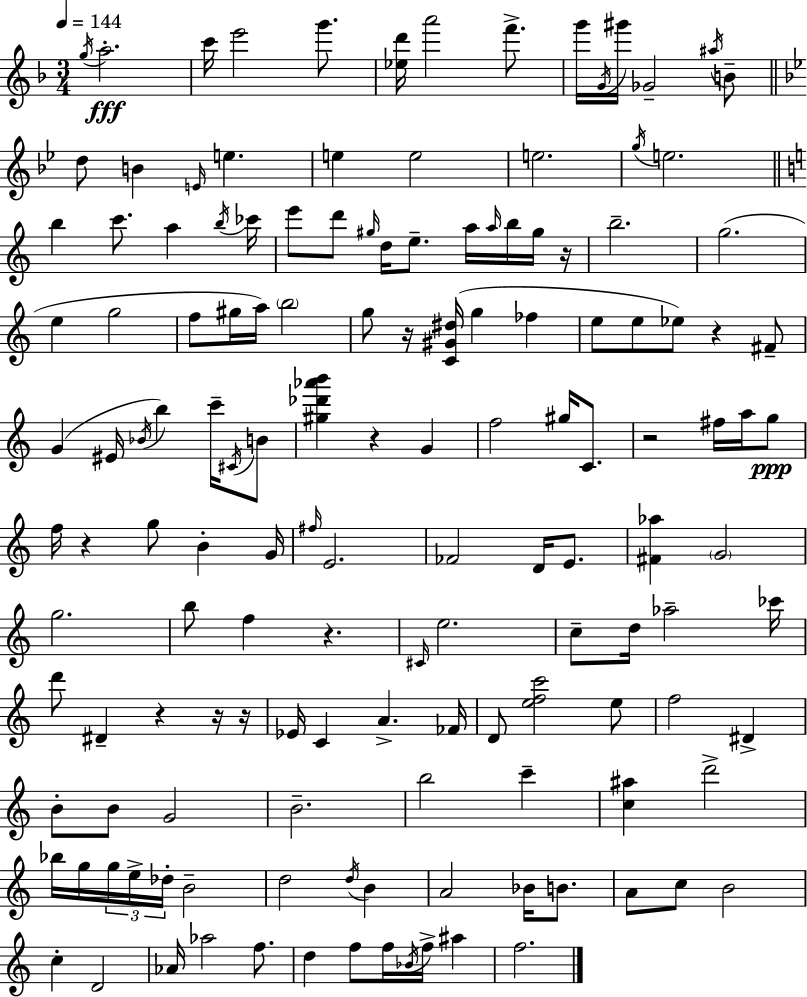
{G5/s} A5/h. C6/s E6/h G6/e. [Eb5,D6]/s A6/h F6/e. G6/s {G4/s} G#6/s Gb4/h {A#5/s} B4/e D5/e B4/q {E4/s} E5/q. E5/q E5/h E5/h. {G5/s} E5/h. B5/q C6/e. A5/q {B5/s} Cb6/s E6/e D6/e {G#5/s} D5/s E5/e. A5/s {A5/s} B5/s G#5/s R/s B5/h. G5/h. E5/q G5/h F5/e G#5/s A5/s B5/h G5/e R/s [C4,G#4,D#5]/s G5/q Fb5/q E5/e E5/e Eb5/e R/q F#4/e G4/q E#4/s {Bb4/s} B5/q C6/s {C#4/s} B4/e [G#5,Db6,Ab6,B6]/q R/q G4/q F5/h G#5/s C4/e. R/h F#5/s A5/s G5/e F5/s R/q G5/e B4/q G4/s {F#5/s} E4/h. Fb4/h D4/s E4/e. [F#4,Ab5]/q G4/h G5/h. B5/e F5/q R/q. {C#4/s} E5/h. C5/e D5/s Ab5/h Cb6/s D6/e D#4/q R/q R/s R/s Eb4/s C4/q A4/q. Fb4/s D4/e [E5,F5,C6]/h E5/e F5/h D#4/q B4/e B4/e G4/h B4/h. B5/h C6/q [C5,A#5]/q D6/h Bb5/s G5/s 3(G5/s E5/s Db5/s) B4/h D5/h {D5/s} B4/q A4/h Bb4/s B4/e. A4/e C5/e B4/h C5/q D4/h Ab4/s Ab5/h F5/e. D5/q F5/e F5/s {Bb4/s} F5/s A#5/q F5/h.